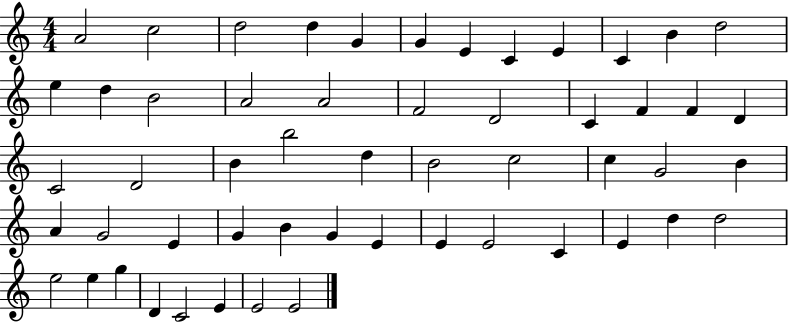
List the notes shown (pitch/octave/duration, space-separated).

A4/h C5/h D5/h D5/q G4/q G4/q E4/q C4/q E4/q C4/q B4/q D5/h E5/q D5/q B4/h A4/h A4/h F4/h D4/h C4/q F4/q F4/q D4/q C4/h D4/h B4/q B5/h D5/q B4/h C5/h C5/q G4/h B4/q A4/q G4/h E4/q G4/q B4/q G4/q E4/q E4/q E4/h C4/q E4/q D5/q D5/h E5/h E5/q G5/q D4/q C4/h E4/q E4/h E4/h